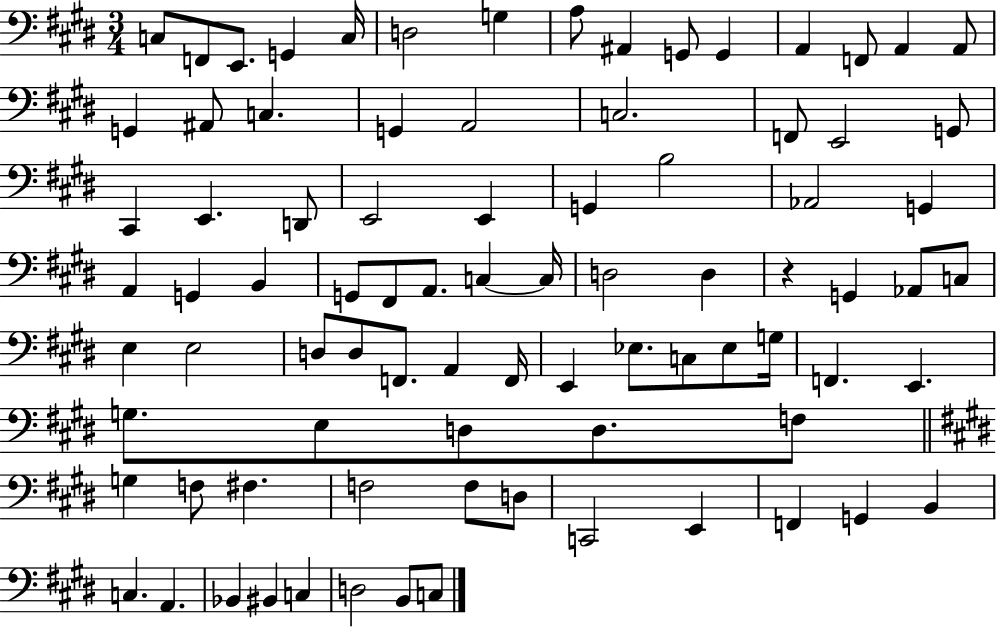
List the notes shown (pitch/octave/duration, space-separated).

C3/e F2/e E2/e. G2/q C3/s D3/h G3/q A3/e A#2/q G2/e G2/q A2/q F2/e A2/q A2/e G2/q A#2/e C3/q. G2/q A2/h C3/h. F2/e E2/h G2/e C#2/q E2/q. D2/e E2/h E2/q G2/q B3/h Ab2/h G2/q A2/q G2/q B2/q G2/e F#2/e A2/e. C3/q C3/s D3/h D3/q R/q G2/q Ab2/e C3/e E3/q E3/h D3/e D3/e F2/e. A2/q F2/s E2/q Eb3/e. C3/e Eb3/e G3/s F2/q. E2/q. G3/e. E3/e D3/e D3/e. F3/e G3/q F3/e F#3/q. F3/h F3/e D3/e C2/h E2/q F2/q G2/q B2/q C3/q. A2/q. Bb2/q B#2/q C3/q D3/h B2/e C3/e